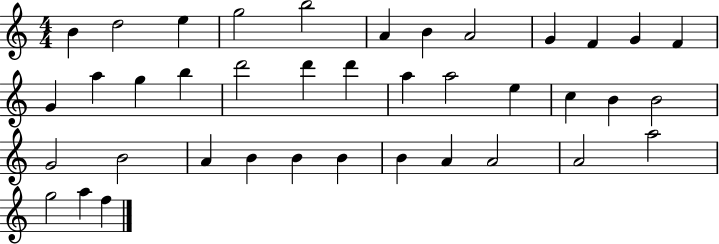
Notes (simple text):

B4/q D5/h E5/q G5/h B5/h A4/q B4/q A4/h G4/q F4/q G4/q F4/q G4/q A5/q G5/q B5/q D6/h D6/q D6/q A5/q A5/h E5/q C5/q B4/q B4/h G4/h B4/h A4/q B4/q B4/q B4/q B4/q A4/q A4/h A4/h A5/h G5/h A5/q F5/q